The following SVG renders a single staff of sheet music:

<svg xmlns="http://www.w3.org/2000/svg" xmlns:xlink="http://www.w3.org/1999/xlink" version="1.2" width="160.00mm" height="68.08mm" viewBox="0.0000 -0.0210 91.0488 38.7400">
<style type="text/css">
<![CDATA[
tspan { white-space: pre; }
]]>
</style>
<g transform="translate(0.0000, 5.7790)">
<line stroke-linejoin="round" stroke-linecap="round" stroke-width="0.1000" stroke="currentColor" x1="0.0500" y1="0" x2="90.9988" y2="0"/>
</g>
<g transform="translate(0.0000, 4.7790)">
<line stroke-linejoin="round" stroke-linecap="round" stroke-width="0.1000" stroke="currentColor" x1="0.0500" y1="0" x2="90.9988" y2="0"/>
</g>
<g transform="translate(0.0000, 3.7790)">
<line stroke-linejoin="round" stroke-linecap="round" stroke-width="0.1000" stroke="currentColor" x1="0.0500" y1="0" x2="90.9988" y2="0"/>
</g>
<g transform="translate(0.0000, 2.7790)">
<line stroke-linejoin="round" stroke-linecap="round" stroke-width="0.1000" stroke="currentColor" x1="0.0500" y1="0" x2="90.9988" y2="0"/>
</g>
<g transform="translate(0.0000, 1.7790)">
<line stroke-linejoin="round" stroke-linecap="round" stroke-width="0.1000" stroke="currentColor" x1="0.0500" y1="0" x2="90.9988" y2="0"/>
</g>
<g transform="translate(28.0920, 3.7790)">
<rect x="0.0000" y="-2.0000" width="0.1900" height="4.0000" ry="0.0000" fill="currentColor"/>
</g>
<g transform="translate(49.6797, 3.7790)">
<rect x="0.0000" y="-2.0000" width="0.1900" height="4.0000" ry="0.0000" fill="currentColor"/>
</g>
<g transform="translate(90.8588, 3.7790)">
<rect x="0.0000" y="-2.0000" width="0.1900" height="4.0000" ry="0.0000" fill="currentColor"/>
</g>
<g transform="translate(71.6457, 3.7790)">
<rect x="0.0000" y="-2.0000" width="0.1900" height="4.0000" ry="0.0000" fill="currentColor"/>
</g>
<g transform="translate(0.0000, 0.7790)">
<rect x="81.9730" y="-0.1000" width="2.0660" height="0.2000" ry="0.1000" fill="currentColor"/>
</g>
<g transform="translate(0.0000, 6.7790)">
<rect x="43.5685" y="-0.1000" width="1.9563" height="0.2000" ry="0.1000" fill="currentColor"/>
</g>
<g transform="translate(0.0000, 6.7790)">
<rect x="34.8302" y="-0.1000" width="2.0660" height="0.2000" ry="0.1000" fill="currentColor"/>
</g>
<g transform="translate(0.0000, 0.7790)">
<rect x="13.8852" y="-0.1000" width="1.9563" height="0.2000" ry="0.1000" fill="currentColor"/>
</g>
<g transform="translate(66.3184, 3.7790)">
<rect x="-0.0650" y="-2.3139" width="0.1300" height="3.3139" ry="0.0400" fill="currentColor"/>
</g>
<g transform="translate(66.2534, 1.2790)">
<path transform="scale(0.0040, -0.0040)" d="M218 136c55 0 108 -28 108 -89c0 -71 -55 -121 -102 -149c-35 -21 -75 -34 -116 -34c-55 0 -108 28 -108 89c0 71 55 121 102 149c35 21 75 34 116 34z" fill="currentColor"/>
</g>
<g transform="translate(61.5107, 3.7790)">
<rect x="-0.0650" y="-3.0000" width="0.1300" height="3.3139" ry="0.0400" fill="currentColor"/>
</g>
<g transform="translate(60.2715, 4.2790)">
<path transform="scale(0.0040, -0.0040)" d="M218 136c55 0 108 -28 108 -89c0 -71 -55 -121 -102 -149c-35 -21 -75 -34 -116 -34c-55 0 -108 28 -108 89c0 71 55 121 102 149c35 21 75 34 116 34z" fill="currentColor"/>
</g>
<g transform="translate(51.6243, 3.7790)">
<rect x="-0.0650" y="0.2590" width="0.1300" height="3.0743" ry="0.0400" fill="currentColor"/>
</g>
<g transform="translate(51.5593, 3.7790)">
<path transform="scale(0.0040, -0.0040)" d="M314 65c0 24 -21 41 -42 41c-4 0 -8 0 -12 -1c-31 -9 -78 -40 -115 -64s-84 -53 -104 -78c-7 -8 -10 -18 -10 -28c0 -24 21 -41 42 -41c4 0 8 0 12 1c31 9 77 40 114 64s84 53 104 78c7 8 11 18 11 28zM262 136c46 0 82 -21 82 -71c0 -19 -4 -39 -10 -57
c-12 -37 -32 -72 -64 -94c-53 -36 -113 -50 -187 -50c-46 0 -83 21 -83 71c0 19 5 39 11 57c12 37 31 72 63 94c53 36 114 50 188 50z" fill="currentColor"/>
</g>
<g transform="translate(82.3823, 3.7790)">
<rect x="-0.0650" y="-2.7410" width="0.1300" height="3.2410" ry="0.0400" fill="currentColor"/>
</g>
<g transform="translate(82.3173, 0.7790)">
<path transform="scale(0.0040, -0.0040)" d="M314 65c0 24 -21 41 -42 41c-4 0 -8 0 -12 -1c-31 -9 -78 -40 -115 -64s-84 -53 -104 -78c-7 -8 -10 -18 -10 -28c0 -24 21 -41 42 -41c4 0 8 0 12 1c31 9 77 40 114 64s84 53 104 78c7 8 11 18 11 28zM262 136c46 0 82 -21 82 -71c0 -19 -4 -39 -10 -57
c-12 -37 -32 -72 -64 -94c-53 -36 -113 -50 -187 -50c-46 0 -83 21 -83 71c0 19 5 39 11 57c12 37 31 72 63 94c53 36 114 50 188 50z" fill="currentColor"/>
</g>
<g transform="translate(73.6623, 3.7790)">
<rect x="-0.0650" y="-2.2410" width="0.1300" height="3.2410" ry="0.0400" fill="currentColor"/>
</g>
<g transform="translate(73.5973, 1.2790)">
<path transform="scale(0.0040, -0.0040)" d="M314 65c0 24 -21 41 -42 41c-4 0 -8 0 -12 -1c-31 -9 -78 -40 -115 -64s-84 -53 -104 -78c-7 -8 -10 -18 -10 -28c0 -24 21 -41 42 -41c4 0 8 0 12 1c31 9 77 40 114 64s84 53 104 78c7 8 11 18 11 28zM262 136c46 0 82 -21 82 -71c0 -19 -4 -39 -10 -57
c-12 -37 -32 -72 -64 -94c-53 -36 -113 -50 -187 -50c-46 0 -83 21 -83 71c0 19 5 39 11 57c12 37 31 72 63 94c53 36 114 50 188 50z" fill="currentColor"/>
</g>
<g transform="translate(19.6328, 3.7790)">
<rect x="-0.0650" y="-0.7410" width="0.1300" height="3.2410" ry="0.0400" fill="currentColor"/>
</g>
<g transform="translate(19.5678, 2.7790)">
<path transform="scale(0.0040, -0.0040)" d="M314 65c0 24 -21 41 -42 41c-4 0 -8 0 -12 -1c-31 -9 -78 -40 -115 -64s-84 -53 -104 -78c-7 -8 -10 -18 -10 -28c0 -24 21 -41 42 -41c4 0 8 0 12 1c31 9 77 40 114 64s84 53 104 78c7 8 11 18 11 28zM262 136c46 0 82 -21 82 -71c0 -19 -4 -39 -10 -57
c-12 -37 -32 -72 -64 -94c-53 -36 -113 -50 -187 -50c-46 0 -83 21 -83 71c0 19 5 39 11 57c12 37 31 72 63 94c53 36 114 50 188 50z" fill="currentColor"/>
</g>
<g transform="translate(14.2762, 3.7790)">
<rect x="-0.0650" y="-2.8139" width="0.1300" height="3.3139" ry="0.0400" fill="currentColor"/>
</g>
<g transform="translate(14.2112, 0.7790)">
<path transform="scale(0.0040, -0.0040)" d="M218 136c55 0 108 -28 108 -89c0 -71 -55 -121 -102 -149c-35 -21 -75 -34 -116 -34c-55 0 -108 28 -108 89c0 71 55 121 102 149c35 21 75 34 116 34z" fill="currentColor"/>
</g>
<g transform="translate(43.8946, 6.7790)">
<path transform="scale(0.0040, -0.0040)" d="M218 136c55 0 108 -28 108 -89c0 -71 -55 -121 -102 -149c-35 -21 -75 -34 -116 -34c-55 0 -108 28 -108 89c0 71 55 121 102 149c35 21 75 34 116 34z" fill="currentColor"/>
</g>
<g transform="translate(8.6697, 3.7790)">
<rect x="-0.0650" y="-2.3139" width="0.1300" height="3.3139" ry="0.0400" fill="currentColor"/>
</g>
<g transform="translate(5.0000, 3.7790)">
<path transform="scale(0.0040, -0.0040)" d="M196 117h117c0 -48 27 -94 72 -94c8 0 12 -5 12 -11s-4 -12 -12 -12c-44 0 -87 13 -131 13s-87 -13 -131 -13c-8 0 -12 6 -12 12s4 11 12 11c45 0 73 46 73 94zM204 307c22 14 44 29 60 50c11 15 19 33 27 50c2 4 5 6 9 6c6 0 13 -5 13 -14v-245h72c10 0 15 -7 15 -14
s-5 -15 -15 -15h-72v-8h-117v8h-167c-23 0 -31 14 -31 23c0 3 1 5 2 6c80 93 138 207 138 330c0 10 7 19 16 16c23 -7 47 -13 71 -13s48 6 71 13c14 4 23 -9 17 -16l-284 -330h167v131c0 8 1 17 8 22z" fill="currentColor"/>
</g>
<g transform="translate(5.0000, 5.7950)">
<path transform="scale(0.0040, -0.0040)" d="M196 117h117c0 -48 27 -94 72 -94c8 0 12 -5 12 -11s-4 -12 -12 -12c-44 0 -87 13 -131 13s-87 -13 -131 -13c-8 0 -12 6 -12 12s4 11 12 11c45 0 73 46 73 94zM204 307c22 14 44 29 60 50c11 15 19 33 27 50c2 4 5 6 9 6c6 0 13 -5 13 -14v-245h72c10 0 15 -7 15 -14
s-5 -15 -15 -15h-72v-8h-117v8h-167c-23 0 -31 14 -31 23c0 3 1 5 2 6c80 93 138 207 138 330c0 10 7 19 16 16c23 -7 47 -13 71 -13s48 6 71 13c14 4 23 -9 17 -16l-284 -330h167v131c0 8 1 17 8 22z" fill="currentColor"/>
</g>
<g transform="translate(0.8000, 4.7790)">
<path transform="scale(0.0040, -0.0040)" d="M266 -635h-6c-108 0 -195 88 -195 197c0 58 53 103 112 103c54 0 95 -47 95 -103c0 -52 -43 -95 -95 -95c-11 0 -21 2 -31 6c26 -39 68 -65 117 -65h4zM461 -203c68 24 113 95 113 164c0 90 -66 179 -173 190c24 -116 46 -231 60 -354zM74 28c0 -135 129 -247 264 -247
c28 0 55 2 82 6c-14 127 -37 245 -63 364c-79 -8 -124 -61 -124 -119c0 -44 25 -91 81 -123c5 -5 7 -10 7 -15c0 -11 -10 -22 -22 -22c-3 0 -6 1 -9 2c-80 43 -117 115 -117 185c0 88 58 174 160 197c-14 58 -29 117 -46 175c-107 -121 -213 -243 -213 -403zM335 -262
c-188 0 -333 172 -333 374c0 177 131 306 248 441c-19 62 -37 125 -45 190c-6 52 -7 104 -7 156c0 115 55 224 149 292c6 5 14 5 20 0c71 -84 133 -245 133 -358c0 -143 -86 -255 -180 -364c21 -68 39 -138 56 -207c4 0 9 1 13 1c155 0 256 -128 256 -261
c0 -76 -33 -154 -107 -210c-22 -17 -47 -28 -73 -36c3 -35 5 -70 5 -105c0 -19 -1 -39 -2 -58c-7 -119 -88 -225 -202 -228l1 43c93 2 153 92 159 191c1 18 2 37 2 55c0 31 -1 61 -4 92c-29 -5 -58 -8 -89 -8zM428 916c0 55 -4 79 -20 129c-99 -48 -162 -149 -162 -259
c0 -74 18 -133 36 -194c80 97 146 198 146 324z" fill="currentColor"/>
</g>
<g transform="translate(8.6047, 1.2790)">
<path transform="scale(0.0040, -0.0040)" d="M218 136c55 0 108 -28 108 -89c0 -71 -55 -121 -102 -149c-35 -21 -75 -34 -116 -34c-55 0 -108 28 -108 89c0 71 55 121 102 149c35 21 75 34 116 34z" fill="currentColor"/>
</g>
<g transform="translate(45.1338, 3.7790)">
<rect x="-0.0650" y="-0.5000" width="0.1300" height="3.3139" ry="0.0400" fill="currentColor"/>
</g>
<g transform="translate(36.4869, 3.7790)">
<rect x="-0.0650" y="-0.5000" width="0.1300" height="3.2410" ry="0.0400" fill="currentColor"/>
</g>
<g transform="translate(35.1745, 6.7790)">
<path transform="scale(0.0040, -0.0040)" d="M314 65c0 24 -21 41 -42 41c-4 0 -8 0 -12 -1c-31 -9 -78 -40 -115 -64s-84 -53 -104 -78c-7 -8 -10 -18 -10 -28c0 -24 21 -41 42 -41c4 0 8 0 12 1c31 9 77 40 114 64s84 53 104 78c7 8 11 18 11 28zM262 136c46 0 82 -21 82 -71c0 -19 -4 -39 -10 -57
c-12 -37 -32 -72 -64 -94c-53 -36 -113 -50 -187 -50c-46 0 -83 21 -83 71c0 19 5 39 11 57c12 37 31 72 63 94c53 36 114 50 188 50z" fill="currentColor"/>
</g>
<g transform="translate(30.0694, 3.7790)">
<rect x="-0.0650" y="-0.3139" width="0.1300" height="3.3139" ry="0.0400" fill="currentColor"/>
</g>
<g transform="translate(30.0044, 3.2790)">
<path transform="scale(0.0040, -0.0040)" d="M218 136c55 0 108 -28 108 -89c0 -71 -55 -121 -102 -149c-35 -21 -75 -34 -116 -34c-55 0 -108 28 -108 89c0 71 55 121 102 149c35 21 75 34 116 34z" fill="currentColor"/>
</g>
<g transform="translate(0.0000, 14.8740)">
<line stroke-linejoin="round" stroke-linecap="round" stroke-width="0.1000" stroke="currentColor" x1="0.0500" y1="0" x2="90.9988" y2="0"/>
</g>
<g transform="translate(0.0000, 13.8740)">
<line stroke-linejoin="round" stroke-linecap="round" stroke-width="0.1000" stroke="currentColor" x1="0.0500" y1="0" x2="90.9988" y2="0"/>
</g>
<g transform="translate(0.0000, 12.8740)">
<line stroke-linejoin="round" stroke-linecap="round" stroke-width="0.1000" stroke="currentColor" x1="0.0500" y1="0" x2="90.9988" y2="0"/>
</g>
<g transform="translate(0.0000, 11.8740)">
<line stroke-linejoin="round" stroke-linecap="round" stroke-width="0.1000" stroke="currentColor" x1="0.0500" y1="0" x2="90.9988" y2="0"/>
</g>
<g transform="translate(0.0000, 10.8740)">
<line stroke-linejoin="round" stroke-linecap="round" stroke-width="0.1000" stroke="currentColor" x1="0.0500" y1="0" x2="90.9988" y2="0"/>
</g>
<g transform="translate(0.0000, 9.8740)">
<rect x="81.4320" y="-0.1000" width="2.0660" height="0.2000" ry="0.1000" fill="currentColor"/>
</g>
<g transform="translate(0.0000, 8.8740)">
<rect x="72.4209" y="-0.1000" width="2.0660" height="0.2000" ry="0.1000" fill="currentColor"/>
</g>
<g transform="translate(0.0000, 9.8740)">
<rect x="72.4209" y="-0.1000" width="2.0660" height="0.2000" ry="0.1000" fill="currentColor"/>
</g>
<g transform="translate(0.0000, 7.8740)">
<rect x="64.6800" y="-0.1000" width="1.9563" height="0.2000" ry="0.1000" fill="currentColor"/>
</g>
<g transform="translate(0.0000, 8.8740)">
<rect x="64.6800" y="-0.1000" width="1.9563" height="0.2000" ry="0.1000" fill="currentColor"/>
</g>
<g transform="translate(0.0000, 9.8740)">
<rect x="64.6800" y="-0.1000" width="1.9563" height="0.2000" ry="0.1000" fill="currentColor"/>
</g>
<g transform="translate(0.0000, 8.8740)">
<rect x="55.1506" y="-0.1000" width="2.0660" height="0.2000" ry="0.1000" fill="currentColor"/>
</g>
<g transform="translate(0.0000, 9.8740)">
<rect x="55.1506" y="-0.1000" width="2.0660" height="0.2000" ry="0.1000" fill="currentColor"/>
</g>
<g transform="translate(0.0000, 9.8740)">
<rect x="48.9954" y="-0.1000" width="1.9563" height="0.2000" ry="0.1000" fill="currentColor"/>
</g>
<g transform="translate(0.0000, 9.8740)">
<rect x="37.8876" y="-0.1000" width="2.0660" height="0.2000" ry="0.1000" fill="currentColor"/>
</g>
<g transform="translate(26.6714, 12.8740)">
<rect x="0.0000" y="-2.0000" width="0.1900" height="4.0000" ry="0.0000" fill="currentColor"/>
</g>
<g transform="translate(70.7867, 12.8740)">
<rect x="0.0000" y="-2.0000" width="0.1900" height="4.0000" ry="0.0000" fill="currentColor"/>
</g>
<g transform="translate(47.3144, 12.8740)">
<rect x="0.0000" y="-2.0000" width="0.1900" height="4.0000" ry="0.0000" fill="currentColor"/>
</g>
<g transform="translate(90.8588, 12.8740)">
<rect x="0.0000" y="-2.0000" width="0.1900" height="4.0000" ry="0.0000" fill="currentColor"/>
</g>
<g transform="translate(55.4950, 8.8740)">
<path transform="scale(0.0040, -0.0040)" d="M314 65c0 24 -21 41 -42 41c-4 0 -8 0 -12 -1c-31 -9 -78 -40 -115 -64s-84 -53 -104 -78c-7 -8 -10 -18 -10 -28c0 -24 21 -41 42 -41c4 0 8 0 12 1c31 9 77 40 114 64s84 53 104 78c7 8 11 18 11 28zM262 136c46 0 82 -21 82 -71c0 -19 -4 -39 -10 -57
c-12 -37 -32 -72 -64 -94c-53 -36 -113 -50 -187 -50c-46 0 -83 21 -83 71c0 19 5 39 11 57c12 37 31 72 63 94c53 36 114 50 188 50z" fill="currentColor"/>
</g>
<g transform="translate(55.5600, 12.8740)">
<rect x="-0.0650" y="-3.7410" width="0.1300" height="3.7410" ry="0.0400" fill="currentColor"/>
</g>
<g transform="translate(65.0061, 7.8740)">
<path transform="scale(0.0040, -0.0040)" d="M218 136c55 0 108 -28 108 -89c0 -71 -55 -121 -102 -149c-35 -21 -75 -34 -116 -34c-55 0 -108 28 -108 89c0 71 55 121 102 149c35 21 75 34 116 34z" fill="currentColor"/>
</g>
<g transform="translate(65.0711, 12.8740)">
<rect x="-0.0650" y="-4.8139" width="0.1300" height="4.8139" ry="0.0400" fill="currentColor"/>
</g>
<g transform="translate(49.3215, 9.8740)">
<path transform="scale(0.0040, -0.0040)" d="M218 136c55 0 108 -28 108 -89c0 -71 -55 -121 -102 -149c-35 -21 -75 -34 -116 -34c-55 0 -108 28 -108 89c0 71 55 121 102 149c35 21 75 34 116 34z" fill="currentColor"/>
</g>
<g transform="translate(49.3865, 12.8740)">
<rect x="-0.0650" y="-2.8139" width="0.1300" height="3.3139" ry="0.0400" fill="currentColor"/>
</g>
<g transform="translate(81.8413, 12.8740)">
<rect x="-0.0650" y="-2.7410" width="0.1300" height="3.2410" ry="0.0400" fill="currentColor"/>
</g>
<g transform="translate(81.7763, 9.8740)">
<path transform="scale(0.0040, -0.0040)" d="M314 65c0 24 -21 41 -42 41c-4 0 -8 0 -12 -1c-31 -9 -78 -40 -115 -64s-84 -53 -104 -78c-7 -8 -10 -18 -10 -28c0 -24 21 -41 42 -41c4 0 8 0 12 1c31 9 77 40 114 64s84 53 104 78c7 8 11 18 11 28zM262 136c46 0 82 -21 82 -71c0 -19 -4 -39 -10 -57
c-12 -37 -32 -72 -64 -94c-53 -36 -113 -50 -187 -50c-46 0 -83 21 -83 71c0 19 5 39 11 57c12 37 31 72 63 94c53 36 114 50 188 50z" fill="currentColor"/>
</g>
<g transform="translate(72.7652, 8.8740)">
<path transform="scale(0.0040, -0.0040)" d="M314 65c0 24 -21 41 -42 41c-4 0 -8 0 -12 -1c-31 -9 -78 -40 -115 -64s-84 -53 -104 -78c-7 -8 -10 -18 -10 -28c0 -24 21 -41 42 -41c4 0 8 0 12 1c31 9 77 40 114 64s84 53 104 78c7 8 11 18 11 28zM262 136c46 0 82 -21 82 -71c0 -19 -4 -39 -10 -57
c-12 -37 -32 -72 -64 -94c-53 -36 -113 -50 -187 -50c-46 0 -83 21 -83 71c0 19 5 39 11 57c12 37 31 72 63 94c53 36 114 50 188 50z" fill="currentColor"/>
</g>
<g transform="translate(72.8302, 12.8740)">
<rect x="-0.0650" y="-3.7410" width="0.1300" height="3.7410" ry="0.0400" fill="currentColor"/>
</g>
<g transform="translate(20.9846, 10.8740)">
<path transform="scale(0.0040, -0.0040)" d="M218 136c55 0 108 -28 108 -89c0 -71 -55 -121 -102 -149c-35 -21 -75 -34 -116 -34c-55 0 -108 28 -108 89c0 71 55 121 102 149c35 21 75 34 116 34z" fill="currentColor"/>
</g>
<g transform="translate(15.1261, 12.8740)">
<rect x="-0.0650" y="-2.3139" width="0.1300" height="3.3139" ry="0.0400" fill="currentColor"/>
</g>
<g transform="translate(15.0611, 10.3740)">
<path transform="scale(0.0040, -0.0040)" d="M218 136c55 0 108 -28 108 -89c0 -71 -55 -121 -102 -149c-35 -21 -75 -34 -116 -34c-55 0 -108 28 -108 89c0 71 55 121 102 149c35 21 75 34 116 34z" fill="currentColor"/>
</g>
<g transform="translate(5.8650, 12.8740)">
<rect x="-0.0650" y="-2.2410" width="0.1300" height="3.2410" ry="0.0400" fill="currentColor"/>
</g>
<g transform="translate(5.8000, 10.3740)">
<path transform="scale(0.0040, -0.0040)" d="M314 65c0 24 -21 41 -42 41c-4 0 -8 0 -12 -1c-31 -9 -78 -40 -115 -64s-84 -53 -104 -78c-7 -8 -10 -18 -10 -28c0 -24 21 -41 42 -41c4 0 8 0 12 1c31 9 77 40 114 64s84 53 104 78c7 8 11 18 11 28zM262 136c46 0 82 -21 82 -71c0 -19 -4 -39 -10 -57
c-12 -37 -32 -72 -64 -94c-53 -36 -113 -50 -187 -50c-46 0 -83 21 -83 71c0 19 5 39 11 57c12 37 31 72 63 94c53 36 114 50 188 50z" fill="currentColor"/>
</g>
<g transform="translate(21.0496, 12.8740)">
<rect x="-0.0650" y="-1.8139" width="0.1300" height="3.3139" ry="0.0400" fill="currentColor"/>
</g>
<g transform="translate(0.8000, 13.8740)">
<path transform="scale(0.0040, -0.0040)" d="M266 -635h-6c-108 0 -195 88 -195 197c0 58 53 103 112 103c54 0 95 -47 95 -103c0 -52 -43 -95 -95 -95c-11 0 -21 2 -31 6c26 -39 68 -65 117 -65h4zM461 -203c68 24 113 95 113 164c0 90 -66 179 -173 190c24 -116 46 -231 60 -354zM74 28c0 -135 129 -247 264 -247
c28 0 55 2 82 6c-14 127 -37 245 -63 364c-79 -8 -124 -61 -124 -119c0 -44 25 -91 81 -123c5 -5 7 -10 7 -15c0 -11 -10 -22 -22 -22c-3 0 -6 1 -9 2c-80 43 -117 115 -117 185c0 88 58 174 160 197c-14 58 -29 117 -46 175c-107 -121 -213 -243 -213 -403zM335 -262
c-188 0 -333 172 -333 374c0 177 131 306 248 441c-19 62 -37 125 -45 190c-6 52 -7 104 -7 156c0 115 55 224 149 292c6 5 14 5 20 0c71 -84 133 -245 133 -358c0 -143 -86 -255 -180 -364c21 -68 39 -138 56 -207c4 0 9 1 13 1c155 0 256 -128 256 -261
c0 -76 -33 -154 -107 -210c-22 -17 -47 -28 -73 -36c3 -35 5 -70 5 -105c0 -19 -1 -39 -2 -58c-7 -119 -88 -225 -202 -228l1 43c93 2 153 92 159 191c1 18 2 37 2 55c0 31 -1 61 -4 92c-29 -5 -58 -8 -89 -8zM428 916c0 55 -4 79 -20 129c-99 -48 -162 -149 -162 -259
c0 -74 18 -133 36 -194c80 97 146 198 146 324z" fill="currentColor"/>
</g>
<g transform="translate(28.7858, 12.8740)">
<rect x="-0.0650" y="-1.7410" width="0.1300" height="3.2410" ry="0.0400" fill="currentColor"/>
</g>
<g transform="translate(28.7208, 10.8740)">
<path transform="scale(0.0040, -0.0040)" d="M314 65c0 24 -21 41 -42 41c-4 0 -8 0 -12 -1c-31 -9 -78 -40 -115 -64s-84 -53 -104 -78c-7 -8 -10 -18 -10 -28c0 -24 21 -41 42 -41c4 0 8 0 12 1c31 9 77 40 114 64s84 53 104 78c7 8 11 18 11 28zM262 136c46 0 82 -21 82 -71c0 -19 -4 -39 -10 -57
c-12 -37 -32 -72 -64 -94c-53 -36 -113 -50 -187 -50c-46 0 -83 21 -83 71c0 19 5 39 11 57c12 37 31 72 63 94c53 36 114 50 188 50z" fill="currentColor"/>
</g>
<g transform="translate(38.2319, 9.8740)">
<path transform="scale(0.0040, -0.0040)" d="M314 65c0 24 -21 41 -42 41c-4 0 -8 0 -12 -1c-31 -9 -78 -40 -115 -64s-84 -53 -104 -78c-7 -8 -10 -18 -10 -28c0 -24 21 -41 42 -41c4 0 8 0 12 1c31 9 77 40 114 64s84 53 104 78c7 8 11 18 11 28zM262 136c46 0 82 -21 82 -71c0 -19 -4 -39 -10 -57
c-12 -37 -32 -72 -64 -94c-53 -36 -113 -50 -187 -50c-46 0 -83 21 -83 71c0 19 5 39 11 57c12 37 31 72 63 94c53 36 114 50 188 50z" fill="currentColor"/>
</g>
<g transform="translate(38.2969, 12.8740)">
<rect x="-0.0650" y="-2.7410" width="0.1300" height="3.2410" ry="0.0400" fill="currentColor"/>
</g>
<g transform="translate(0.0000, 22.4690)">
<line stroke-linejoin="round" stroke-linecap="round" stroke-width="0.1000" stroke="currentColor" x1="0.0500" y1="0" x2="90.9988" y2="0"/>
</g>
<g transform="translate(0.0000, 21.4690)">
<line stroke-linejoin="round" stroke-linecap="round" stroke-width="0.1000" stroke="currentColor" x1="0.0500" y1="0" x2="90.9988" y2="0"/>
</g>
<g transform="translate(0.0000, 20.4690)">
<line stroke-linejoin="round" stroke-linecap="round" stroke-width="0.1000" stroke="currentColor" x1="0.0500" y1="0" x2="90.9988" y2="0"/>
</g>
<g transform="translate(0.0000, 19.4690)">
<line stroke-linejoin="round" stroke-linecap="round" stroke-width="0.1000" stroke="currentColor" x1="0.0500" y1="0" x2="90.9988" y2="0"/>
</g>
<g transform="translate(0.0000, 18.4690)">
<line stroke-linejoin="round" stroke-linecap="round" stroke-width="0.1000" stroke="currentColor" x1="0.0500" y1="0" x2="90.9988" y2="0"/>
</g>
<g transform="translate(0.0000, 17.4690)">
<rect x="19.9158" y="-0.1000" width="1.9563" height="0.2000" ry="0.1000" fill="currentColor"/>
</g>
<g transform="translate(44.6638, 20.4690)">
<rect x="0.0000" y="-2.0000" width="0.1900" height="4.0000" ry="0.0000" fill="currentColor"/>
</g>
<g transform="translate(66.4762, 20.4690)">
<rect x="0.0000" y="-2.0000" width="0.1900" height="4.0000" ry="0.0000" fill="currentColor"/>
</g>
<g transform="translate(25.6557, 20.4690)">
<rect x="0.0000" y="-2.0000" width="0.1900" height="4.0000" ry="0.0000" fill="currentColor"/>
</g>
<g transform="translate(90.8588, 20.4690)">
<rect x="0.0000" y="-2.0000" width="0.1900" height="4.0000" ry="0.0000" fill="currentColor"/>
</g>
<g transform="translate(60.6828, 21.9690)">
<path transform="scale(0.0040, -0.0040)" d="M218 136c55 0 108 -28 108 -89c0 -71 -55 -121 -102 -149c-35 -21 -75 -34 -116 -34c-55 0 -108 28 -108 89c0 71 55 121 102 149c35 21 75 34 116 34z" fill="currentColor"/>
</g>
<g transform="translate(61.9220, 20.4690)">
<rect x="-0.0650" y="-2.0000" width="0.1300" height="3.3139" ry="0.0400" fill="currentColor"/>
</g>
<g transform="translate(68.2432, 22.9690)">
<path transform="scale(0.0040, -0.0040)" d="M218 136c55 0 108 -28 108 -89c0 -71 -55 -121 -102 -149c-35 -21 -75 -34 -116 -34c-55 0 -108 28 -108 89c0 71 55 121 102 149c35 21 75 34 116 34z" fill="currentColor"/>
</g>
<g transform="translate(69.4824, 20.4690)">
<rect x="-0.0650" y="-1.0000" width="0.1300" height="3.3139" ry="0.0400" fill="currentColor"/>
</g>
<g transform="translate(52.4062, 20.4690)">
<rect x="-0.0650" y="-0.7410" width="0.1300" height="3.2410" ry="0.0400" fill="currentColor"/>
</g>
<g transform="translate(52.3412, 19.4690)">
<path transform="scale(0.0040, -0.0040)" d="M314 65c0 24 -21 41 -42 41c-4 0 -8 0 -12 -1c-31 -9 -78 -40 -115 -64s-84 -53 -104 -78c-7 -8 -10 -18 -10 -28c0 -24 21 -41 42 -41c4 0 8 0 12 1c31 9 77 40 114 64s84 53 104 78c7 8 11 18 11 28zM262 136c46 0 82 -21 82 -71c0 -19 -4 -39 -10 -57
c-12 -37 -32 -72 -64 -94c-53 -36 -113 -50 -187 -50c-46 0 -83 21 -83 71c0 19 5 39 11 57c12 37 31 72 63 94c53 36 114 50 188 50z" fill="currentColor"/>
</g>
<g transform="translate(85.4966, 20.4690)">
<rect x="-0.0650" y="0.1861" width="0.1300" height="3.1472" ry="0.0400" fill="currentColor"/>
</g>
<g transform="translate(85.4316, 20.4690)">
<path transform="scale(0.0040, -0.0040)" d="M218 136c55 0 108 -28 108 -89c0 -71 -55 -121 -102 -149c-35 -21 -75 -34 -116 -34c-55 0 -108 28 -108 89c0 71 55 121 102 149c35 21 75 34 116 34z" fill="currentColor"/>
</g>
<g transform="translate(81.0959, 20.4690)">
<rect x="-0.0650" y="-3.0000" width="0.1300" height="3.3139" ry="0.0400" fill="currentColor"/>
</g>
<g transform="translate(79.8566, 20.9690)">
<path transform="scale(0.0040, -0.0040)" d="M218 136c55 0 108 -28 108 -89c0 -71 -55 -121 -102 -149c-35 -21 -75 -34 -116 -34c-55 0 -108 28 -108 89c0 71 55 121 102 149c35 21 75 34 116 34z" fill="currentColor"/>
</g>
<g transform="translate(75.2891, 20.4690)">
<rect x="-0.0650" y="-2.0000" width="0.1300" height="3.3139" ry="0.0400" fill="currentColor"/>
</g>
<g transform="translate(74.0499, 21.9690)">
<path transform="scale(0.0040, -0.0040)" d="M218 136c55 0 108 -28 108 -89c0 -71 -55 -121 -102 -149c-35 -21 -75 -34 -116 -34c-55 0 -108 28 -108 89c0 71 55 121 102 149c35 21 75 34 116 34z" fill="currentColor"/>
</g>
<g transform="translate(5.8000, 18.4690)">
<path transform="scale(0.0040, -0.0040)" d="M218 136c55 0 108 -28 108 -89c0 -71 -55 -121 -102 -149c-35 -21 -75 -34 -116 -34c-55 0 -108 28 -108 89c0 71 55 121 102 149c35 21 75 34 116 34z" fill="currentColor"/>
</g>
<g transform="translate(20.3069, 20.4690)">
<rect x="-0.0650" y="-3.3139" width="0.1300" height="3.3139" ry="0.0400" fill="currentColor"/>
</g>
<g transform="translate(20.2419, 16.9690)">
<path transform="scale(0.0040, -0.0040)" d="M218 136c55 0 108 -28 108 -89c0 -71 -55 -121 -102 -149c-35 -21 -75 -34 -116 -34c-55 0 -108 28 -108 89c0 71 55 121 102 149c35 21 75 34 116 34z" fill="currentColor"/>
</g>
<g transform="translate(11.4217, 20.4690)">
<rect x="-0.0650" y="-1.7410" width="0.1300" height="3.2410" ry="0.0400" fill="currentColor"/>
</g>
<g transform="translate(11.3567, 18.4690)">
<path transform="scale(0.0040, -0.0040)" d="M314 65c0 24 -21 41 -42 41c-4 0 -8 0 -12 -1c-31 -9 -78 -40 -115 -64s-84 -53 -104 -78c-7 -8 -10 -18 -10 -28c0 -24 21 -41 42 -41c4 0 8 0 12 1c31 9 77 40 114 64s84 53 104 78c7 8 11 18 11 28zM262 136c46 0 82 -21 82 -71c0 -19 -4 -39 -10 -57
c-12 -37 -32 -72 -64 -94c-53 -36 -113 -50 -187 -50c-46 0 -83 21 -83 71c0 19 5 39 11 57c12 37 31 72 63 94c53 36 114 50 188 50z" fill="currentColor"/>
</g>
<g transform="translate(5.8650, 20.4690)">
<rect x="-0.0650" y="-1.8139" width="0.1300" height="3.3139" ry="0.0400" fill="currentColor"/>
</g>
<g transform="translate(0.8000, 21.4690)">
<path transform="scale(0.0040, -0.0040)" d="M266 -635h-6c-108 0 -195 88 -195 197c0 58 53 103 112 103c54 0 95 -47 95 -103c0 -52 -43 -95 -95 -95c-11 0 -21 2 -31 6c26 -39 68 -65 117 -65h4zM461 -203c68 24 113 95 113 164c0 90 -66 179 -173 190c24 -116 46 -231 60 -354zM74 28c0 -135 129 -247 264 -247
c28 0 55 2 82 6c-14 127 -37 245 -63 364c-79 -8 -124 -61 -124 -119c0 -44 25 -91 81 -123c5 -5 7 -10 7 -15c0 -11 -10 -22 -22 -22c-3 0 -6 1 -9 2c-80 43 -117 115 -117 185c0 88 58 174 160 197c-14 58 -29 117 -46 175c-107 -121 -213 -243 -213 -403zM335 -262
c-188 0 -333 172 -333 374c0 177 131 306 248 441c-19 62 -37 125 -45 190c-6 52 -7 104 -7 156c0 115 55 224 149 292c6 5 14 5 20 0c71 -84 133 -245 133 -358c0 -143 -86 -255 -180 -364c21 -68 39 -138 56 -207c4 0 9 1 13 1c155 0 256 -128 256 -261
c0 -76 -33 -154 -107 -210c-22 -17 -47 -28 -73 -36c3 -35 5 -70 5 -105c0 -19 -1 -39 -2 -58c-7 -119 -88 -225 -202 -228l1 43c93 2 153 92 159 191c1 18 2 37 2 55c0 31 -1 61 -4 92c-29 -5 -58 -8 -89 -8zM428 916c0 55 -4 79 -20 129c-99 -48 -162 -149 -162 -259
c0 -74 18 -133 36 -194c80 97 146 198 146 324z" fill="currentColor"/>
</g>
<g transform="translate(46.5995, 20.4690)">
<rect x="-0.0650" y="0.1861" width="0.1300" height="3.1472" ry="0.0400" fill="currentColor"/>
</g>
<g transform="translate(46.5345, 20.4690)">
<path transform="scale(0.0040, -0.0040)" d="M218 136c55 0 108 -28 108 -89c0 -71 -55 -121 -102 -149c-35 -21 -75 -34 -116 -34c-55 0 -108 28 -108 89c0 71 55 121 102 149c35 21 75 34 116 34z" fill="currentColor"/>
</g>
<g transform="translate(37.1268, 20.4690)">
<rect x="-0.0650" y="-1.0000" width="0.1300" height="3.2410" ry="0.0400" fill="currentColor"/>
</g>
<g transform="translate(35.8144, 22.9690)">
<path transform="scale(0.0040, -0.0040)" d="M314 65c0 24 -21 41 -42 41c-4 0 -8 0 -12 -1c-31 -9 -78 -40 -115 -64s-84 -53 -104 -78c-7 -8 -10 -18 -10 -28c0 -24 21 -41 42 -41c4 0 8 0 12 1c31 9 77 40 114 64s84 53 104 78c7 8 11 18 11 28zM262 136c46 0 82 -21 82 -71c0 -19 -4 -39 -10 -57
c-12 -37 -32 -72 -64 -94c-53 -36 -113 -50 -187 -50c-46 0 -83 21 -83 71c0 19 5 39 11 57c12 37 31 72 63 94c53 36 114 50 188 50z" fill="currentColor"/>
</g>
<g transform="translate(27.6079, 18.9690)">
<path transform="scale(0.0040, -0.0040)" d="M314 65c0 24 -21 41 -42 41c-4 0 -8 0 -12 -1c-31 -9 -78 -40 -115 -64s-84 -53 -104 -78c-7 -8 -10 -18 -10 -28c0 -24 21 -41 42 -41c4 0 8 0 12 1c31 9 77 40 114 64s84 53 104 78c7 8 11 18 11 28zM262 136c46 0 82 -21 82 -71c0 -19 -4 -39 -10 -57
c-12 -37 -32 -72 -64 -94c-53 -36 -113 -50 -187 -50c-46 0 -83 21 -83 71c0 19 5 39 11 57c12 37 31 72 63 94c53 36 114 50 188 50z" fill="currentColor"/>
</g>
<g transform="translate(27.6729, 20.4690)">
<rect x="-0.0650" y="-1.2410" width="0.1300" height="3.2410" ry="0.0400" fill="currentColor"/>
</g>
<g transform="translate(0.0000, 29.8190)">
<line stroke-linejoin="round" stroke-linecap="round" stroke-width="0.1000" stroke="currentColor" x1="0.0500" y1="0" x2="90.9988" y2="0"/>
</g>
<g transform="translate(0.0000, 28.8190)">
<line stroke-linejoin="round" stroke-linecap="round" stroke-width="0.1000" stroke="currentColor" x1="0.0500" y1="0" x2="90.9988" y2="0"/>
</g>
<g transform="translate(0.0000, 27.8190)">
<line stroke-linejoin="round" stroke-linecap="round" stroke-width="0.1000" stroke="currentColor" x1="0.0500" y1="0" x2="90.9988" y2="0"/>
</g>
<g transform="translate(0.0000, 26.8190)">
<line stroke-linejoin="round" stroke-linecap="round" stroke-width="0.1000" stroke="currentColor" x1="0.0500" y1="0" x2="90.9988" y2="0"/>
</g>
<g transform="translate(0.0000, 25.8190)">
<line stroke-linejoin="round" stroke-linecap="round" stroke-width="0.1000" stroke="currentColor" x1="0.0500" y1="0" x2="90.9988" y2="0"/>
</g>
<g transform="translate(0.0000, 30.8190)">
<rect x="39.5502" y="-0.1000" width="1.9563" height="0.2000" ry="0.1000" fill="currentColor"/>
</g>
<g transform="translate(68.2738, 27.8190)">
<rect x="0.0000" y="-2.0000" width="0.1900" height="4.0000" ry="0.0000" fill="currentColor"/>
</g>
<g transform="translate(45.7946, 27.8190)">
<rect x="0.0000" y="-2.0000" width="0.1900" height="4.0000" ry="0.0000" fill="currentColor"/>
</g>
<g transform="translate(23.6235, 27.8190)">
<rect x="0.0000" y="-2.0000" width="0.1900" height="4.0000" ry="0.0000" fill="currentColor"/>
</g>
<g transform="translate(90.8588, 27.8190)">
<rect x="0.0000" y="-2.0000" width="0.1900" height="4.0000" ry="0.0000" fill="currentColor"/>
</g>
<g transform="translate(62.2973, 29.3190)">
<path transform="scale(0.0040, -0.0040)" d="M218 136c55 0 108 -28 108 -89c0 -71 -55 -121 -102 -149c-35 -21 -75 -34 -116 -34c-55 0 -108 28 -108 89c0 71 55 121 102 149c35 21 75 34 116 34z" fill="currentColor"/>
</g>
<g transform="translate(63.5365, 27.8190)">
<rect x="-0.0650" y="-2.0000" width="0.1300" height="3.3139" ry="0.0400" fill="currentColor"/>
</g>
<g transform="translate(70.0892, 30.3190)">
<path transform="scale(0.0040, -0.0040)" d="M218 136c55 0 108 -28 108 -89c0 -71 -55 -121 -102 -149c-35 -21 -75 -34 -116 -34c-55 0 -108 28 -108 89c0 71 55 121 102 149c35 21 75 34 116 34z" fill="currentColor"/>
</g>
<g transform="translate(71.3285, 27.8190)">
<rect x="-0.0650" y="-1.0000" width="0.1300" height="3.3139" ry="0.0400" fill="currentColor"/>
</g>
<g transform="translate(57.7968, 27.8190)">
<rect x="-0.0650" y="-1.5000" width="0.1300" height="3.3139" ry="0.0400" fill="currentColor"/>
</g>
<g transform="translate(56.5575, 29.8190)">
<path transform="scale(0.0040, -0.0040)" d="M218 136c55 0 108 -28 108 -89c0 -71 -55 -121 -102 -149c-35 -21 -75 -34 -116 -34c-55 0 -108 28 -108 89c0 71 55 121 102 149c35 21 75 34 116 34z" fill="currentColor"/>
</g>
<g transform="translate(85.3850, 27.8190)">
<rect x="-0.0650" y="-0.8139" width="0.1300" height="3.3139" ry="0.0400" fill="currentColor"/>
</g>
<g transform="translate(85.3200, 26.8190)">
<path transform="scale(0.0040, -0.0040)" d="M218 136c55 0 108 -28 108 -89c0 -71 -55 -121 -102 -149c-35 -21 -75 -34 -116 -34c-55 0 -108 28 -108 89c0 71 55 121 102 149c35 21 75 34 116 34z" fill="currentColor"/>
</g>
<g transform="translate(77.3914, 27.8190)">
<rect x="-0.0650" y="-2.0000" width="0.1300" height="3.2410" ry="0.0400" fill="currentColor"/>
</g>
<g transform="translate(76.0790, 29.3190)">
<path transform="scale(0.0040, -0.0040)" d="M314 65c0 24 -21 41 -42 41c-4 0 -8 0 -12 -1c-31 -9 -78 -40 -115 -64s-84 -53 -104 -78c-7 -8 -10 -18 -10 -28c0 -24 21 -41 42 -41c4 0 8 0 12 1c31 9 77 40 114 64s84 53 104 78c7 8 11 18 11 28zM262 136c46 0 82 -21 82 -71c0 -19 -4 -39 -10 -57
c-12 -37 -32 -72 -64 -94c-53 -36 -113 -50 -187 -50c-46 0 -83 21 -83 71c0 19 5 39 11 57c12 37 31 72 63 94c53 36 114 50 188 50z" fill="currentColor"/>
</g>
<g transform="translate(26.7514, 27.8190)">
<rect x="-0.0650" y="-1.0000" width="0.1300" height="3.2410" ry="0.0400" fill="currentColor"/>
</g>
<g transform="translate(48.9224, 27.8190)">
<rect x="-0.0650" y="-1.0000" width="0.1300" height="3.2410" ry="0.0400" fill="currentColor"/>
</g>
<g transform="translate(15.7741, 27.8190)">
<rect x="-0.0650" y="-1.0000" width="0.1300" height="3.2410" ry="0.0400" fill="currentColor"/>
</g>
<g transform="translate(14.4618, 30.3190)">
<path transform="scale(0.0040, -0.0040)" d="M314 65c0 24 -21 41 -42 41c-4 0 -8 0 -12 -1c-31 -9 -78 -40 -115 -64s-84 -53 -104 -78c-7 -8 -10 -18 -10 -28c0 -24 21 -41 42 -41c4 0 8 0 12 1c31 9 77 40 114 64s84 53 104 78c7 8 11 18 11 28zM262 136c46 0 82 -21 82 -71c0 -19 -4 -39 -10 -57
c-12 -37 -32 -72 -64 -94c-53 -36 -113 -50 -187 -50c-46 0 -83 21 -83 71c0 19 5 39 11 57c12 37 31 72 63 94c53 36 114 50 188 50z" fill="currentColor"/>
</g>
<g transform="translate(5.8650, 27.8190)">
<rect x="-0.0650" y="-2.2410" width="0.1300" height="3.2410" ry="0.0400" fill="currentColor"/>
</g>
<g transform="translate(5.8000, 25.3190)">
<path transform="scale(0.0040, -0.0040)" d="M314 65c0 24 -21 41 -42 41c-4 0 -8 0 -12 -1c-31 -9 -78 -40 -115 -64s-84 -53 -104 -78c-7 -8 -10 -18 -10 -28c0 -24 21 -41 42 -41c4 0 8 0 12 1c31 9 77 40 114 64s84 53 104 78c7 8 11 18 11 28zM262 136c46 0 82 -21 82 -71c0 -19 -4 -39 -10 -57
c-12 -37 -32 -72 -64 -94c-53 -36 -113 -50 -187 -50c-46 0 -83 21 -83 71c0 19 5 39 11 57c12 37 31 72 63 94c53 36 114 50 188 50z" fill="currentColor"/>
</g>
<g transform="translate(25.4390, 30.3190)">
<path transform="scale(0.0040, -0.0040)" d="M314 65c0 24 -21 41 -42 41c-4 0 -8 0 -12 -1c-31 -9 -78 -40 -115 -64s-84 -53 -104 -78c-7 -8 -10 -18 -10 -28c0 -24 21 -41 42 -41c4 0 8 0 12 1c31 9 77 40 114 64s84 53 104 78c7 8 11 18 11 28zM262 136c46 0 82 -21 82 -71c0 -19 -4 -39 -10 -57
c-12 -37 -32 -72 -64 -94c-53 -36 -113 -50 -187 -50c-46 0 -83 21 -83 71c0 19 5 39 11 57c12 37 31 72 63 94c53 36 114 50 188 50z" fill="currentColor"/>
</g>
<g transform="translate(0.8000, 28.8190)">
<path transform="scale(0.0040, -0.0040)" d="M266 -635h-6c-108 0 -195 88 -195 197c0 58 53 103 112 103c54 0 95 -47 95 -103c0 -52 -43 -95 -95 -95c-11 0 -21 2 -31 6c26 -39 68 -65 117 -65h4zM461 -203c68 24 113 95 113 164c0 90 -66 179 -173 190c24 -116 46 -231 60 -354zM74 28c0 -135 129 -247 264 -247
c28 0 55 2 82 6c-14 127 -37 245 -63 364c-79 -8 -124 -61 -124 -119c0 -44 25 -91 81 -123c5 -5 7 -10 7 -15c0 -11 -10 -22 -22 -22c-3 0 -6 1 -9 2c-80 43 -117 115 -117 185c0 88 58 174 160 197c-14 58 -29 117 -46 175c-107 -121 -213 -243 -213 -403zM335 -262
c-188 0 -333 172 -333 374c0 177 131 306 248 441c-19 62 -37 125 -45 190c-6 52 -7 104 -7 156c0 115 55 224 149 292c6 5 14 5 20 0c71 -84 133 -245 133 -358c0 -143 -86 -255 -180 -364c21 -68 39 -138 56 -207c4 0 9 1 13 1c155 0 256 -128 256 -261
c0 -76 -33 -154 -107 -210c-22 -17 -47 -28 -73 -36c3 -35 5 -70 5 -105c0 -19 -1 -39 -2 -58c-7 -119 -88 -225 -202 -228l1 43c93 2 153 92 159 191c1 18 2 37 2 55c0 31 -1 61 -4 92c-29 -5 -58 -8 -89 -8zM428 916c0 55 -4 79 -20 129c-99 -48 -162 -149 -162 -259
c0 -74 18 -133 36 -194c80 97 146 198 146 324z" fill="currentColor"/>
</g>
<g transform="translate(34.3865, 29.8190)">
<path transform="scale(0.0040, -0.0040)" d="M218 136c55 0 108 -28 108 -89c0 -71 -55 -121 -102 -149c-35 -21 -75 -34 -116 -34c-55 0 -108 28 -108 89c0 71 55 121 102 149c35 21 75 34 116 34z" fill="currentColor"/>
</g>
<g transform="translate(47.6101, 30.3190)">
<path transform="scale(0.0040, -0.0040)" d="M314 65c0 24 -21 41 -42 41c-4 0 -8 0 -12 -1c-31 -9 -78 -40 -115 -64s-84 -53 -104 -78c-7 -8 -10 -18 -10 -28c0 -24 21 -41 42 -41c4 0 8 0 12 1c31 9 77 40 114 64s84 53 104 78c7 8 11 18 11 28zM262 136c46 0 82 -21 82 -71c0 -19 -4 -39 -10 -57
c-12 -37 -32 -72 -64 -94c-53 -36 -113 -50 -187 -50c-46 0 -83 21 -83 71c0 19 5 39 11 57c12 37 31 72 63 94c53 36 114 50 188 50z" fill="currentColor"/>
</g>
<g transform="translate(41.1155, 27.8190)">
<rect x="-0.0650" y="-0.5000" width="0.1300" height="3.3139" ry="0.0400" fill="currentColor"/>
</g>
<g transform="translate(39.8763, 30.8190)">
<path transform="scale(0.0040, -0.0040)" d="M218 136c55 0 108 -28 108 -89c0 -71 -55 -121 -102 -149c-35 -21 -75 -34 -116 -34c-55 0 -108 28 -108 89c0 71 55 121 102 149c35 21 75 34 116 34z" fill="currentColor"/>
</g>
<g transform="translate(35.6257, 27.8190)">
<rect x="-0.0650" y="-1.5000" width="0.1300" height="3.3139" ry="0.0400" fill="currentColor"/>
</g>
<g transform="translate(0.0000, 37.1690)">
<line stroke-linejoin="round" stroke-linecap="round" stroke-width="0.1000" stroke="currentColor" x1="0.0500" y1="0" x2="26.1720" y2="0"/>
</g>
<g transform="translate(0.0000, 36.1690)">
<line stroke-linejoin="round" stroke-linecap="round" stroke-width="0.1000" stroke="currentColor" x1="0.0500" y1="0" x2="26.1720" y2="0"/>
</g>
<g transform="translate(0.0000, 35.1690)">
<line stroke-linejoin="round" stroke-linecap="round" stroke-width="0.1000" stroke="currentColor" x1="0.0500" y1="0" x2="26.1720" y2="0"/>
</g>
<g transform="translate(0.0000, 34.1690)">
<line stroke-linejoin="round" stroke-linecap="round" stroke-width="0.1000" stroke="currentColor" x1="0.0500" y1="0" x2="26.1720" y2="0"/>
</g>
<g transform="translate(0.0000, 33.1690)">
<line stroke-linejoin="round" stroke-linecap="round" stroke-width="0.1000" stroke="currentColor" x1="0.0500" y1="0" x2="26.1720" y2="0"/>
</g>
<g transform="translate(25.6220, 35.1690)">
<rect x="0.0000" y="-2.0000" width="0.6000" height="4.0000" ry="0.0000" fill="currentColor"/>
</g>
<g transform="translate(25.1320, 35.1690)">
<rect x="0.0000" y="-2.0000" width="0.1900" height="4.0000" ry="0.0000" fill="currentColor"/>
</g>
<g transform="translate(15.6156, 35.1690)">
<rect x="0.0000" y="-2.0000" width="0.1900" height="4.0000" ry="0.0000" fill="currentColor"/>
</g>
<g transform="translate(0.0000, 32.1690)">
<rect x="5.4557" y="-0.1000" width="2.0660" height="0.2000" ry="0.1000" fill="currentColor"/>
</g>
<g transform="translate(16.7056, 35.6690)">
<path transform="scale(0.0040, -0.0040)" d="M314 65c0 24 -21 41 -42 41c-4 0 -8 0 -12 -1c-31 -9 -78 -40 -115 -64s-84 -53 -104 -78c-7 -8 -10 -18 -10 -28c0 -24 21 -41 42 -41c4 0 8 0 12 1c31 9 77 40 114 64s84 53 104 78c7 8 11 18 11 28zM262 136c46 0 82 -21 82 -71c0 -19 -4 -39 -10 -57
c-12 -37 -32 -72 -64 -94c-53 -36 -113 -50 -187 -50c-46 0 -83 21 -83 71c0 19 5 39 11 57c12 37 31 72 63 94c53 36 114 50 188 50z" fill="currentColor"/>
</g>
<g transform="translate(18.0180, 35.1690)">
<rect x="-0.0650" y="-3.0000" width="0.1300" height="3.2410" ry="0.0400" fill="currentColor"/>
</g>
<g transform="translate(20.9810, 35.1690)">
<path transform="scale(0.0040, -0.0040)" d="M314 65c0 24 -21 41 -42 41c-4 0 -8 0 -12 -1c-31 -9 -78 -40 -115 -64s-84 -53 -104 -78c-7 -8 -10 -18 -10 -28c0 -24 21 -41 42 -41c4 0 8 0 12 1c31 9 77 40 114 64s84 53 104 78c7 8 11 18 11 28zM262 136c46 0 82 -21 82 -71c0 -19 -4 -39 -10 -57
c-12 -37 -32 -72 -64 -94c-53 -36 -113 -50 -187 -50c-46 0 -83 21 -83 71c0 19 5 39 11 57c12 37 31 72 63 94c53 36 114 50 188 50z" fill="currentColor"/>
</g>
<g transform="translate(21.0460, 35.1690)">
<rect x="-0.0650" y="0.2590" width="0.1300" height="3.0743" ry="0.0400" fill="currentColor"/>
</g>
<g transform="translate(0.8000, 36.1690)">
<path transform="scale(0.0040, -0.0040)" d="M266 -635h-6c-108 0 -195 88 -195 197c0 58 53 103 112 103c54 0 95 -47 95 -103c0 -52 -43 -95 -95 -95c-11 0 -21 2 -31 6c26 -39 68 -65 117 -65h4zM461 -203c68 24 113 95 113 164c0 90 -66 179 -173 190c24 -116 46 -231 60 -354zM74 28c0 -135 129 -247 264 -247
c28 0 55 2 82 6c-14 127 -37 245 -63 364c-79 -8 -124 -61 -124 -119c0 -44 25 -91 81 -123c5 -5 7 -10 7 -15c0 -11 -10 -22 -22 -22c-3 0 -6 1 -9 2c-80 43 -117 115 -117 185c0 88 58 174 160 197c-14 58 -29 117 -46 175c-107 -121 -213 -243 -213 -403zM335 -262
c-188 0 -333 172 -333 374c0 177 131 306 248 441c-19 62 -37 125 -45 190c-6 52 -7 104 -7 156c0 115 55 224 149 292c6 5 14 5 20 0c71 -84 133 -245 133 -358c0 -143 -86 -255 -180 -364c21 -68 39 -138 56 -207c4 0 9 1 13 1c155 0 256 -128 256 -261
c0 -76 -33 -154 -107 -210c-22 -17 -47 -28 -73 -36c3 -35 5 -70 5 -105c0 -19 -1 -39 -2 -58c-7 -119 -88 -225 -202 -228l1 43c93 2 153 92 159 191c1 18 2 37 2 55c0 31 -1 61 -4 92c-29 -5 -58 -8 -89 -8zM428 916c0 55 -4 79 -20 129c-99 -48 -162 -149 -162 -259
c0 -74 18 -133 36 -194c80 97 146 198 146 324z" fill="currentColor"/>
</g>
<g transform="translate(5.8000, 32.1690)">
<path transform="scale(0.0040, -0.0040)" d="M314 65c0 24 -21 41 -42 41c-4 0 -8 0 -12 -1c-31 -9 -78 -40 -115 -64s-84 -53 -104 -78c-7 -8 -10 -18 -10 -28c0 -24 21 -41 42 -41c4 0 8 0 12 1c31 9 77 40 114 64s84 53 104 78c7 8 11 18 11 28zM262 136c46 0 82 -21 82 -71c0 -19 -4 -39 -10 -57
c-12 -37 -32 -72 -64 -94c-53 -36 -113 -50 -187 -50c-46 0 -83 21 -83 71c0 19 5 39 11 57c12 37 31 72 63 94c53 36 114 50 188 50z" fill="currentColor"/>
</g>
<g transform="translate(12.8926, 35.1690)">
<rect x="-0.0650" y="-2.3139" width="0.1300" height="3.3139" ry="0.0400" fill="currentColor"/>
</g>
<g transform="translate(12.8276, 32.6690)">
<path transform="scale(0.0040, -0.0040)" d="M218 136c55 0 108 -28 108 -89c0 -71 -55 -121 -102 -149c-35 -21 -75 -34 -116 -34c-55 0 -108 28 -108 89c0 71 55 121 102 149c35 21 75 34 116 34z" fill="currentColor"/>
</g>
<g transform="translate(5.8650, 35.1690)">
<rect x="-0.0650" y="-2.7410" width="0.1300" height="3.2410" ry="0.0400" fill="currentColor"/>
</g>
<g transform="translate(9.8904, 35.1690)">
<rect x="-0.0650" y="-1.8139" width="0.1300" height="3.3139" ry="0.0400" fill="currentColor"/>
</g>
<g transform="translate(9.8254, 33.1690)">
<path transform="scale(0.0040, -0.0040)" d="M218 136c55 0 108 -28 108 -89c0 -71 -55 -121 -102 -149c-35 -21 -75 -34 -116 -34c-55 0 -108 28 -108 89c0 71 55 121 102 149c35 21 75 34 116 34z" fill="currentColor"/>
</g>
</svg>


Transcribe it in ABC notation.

X:1
T:
M:4/4
L:1/8
K:C
g2 a2 d4 | c2 C4 C2 | B4 A2 g2 | g4 a4 |
g4 g2 f2 | f4 a4 | a2 c'4 e'2 | c'4 a4 |
f2 f4 b2 | e4 D4 | B2 d4 F2 | D2 F2 A2 B2 |
g4 D4 | D4 E2 C2 | D4 E2 F2 | D2 F4 d2 |
a4 f2 g2 | A4 B4 |]